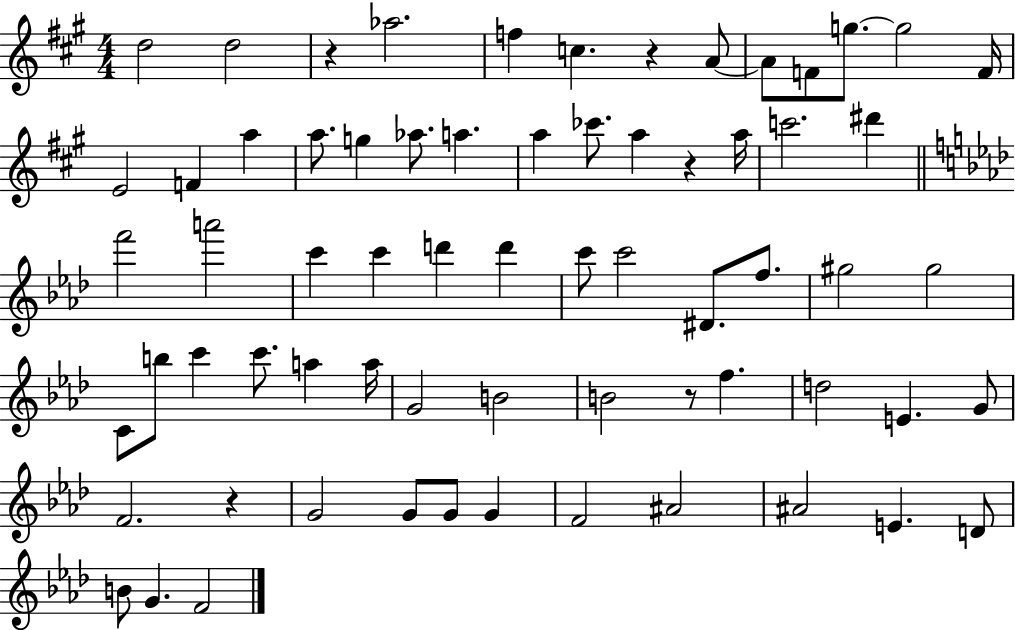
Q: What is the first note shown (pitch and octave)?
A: D5